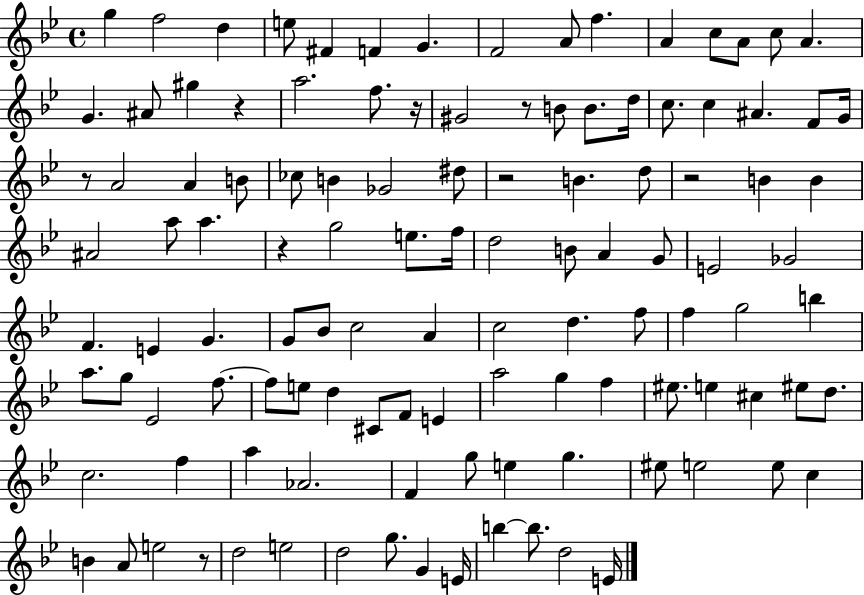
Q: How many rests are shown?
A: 8